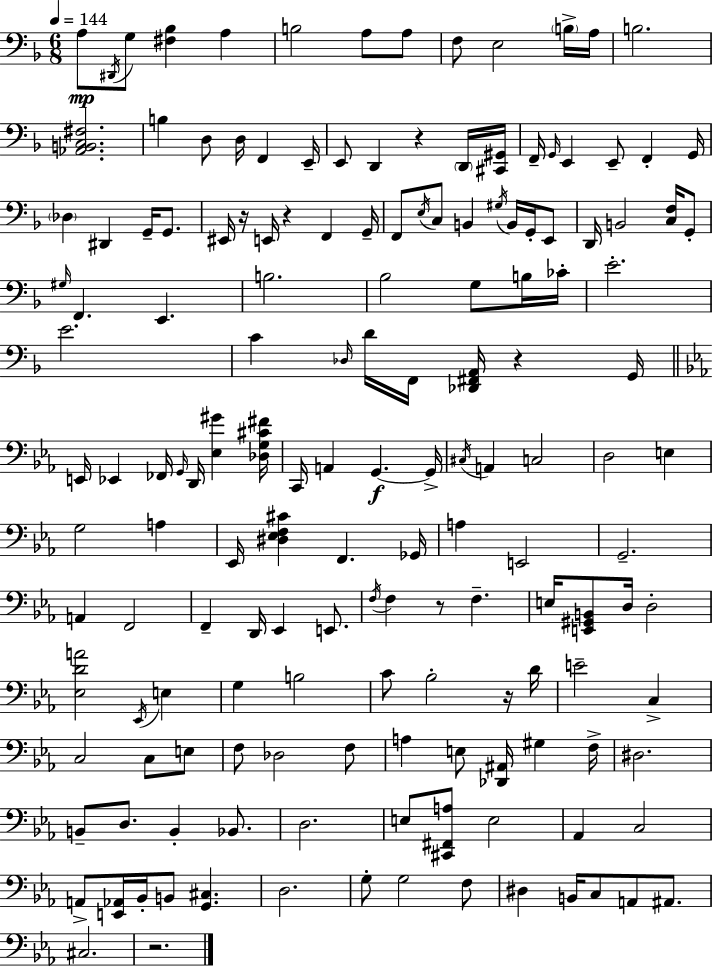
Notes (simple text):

A3/e {D#2/s} G3/e [F#3,Bb3]/q A3/q B3/h A3/e A3/e F3/e E3/h B3/s A3/s B3/h. [Ab2,B2,C3,F#3]/h. B3/q D3/e D3/s F2/q E2/s E2/e D2/q R/q D2/s [C#2,G#2]/s F2/s {G2/s} E2/q E2/e F2/q G2/s Db3/q D#2/q G2/s G2/e. E#2/s R/s E2/s R/q F2/q G2/s F2/e {E3/s} C3/e B2/q {G#3/s} B2/s G2/s E2/e D2/s B2/h [C3,F3]/s G2/e {G#3/s} F2/q. E2/q. B3/h. Bb3/h G3/e B3/s Cb4/s E4/h. E4/h. C4/q {Db3/s} D4/s F2/s [Db2,F#2,A2]/s R/q G2/s E2/s Eb2/q Fb2/s {G2/s} D2/s [Eb3,G#4]/q [Db3,G3,C#4,F#4]/s C2/s A2/q G2/q. G2/s {C#3/s} A2/q C3/h D3/h E3/q G3/h A3/q Eb2/s [D#3,Eb3,F3,C#4]/q F2/q. Gb2/s A3/q E2/h G2/h. A2/q F2/h F2/q D2/s Eb2/q E2/e. {F3/s} F3/q R/e F3/q. E3/s [E2,G#2,B2]/e D3/s D3/h [Eb3,D4,A4]/h {Eb2/s} E3/q G3/q B3/h C4/e Bb3/h R/s D4/s E4/h C3/q C3/h C3/e E3/e F3/e Db3/h F3/e A3/q E3/e [Db2,A#2]/s G#3/q F3/s D#3/h. B2/e D3/e. B2/q Bb2/e. D3/h. E3/e [C#2,F#2,A3]/e E3/h Ab2/q C3/h A2/e [E2,Ab2]/s Bb2/s B2/e [G2,C#3]/q. D3/h. G3/e G3/h F3/e D#3/q B2/s C3/e A2/e A#2/e. C#3/h. R/h.